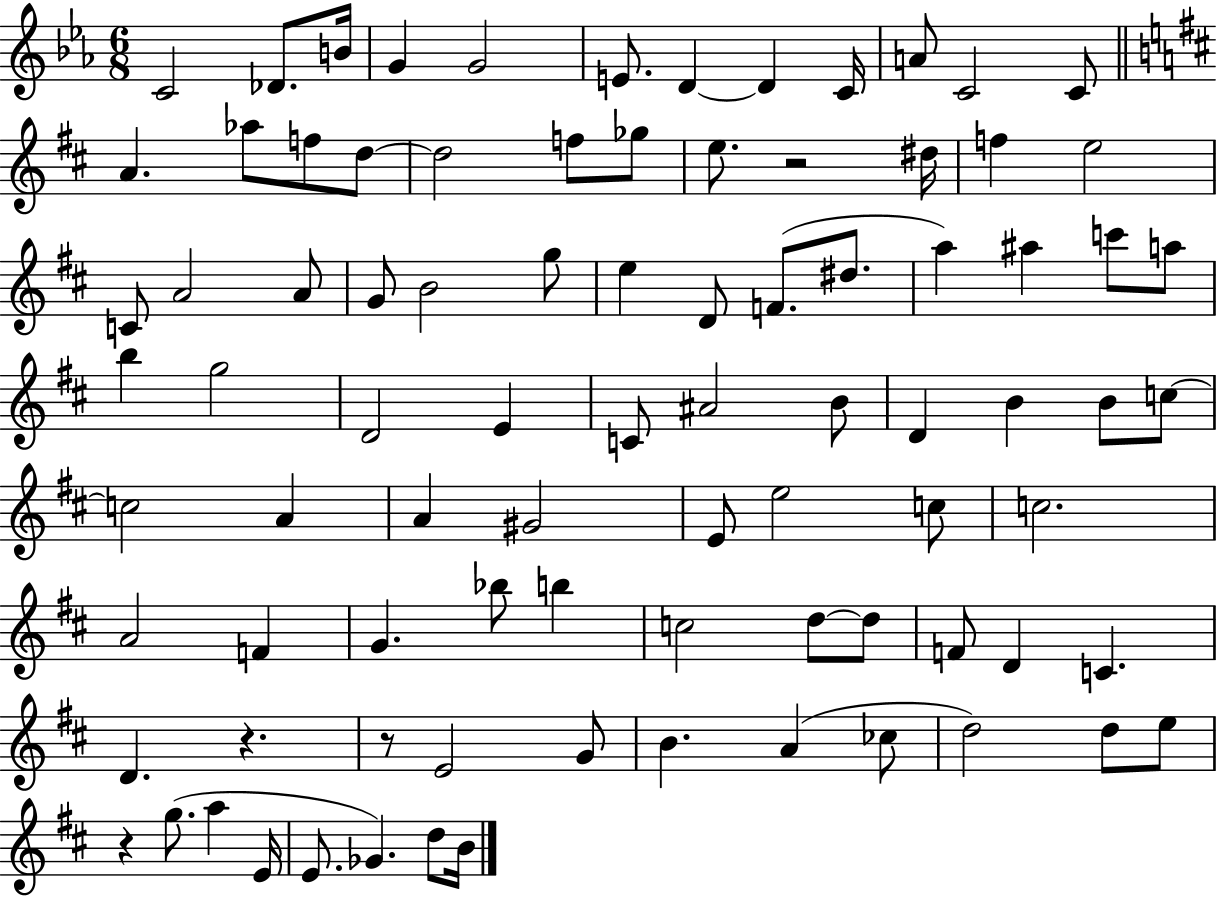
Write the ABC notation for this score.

X:1
T:
M:6/8
L:1/8
K:Eb
C4 _D3/2 =B/2 | G2 G4 | =E3/2 D2- D2 C/2 | =A C4 C ||
K:Bm
A3 _a =f d- | d4 =f _g | e3/2 z4 ^d/2 | =f2 e4 |
=C A4 A | G B4 g | e2 D (=F3/2 ^d3/2 | a2) ^a2 =c' =a |
b2 g4 | D4 E2 | =C ^A4 B | D2 B2 B =c- |
=c4 A2 | A2 ^G4 | E e4 =c | =c6 |
A4 =F2 | G3 _b =b2 | =c4 d- d | =F D2 =C3 |
D3 z3 | z E4 G | B3 (A2 _c | d4) d e |
z2 (g3/2 a2 E/2 | E3/2 _G3) d B/2 |]